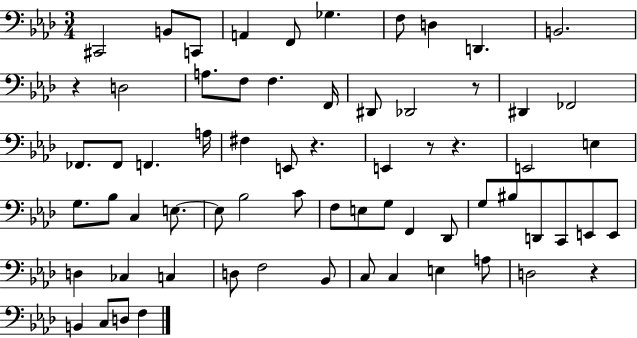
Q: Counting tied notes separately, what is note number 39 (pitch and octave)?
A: F2